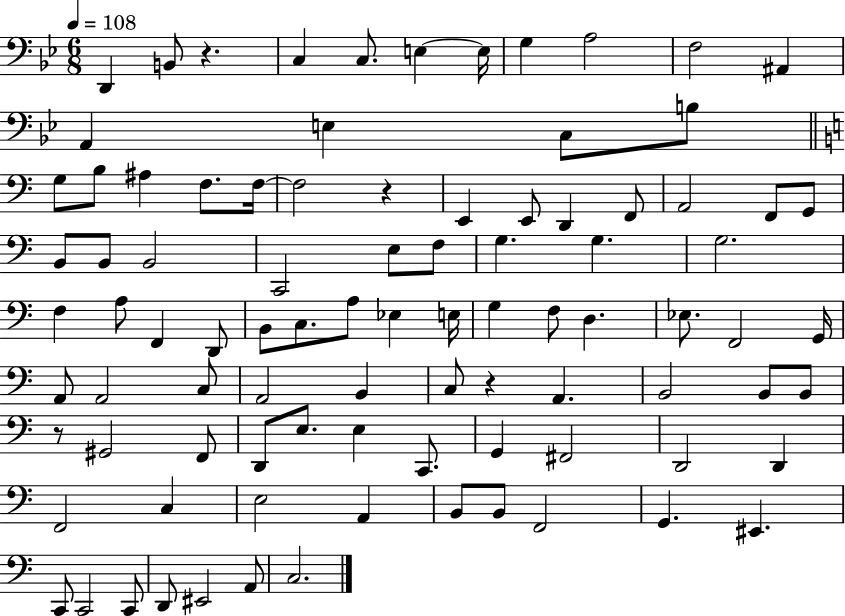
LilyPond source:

{
  \clef bass
  \numericTimeSignature
  \time 6/8
  \key bes \major
  \tempo 4 = 108
  d,4 b,8 r4. | c4 c8. e4~ e16 | g4 a2 | f2 ais,4 | \break a,4 e4 c8 b8 | \bar "||" \break \key a \minor g8 b8 ais4 f8. f16~ | f2 r4 | e,4 e,8 d,4 f,8 | a,2 f,8 g,8 | \break b,8 b,8 b,2 | c,2 e8 f8 | g4. g4. | g2. | \break f4 a8 f,4 d,8 | b,8 c8. a8 ees4 e16 | g4 f8 d4. | ees8. f,2 g,16 | \break a,8 a,2 c8 | a,2 b,4 | c8 r4 a,4. | b,2 b,8 b,8 | \break r8 gis,2 f,8 | d,8 e8. e4 c,8. | g,4 fis,2 | d,2 d,4 | \break f,2 c4 | e2 a,4 | b,8 b,8 f,2 | g,4. eis,4. | \break c,8 c,2 c,8 | d,8 eis,2 a,8 | c2. | \bar "|."
}